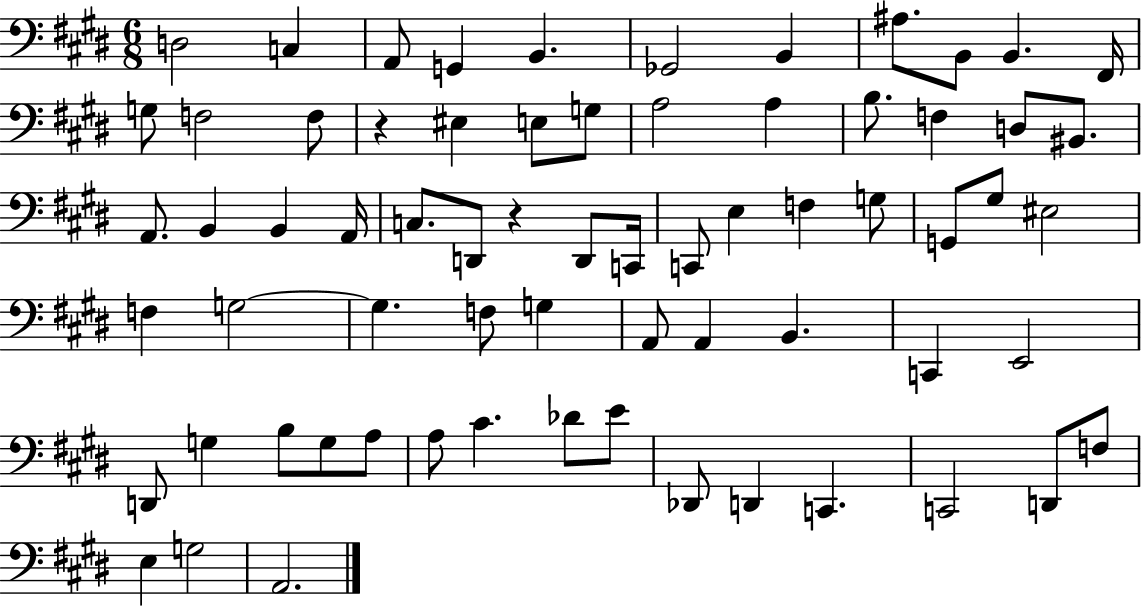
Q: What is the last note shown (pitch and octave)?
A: A2